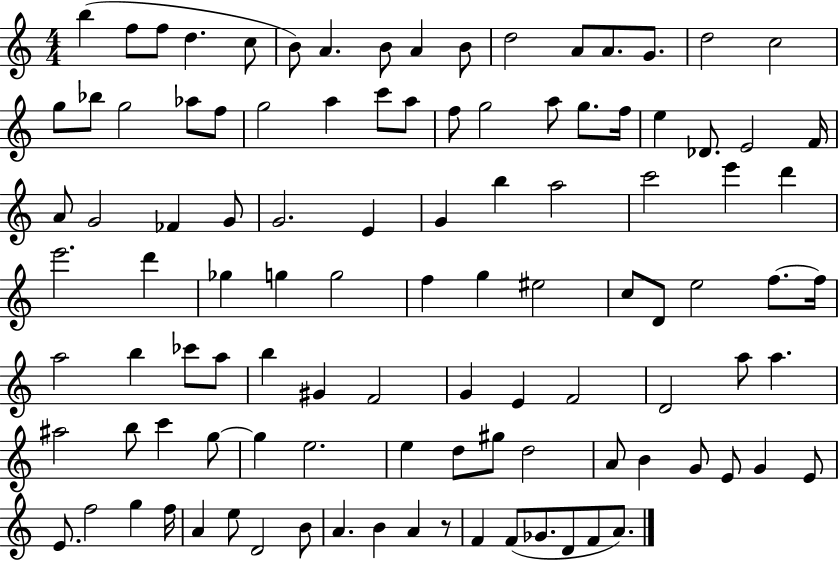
X:1
T:
M:4/4
L:1/8
K:C
(b2 f f d3 c | B) A3 B A2 B | d4 A A3/2 G3/2 | d4 c4 |
g _b g4 _a f | g4 a2 c' a | f g4 a g3/2 f/2 | e2 _D3/2 E4 F/2 |
A G4 _F2 G | G6 E2 | G2 b2 a4 | c'4 e'2 d'2 |
e'6 d'2 | _g2 =g2 =g4 | f2 g2 ^e4 | c D e4 f3/2- f/2 |
a4 b2 _c' a | b2 ^G2 F4 | G2 E2 F4 | D4 a a3 |
^a4 b c'2 g- | g2 e6 | e2 d ^g d4 | A B2 G E G2 E |
E3/2 f4 g2 f/2 | A2 e D4 B | A3 B2 A2 z | F2 (F _G3/2 D F A3/2) |]